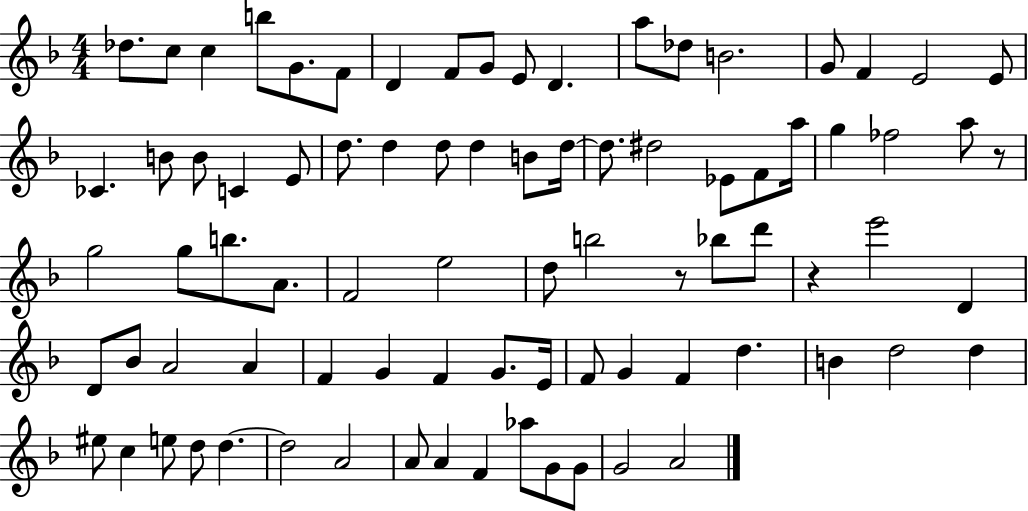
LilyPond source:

{
  \clef treble
  \numericTimeSignature
  \time 4/4
  \key f \major
  des''8. c''8 c''4 b''8 g'8. f'8 | d'4 f'8 g'8 e'8 d'4. | a''8 des''8 b'2. | g'8 f'4 e'2 e'8 | \break ces'4. b'8 b'8 c'4 e'8 | d''8. d''4 d''8 d''4 b'8 d''16~ | d''8. dis''2 ees'8 f'8 a''16 | g''4 fes''2 a''8 r8 | \break g''2 g''8 b''8. a'8. | f'2 e''2 | d''8 b''2 r8 bes''8 d'''8 | r4 e'''2 d'4 | \break d'8 bes'8 a'2 a'4 | f'4 g'4 f'4 g'8. e'16 | f'8 g'4 f'4 d''4. | b'4 d''2 d''4 | \break eis''8 c''4 e''8 d''8 d''4.~ | d''2 a'2 | a'8 a'4 f'4 aes''8 g'8 g'8 | g'2 a'2 | \break \bar "|."
}